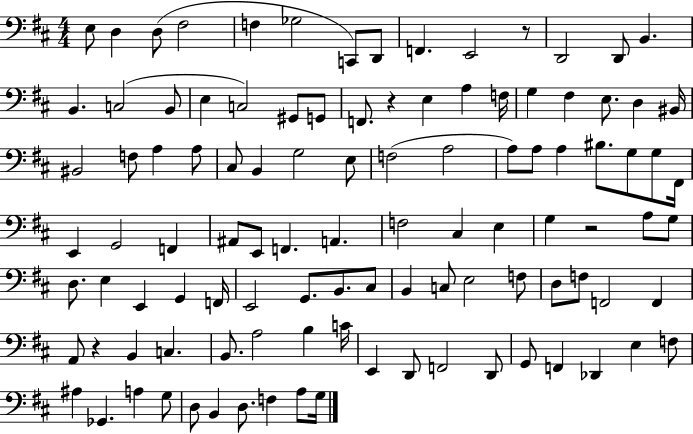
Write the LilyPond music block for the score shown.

{
  \clef bass
  \numericTimeSignature
  \time 4/4
  \key d \major
  e8 d4 d8( fis2 | f4 ges2 c,8) d,8 | f,4. e,2 r8 | d,2 d,8 b,4. | \break b,4. c2( b,8 | e4 c2) gis,8 g,8 | f,8. r4 e4 a4 f16 | g4 fis4 e8. d4 bis,16 | \break bis,2 f8 a4 a8 | cis8 b,4 g2 e8 | f2( a2 | a8) a8 a4 bis8. g8 g8 fis,16 | \break e,4 g,2 f,4 | ais,8 e,8 f,4. a,4. | f2 cis4 e4 | g4 r2 a8 g8 | \break d8. e4 e,4 g,4 f,16 | e,2 g,8. b,8. cis8 | b,4 c8 e2 f8 | d8 f8 f,2 f,4 | \break a,8 r4 b,4 c4. | b,8. a2 b4 c'16 | e,4 d,8 f,2 d,8 | g,8 f,4 des,4 e4 f8 | \break ais4 ges,4. a4 g8 | d8 b,4 d8. f4 a8 g16 | \bar "|."
}